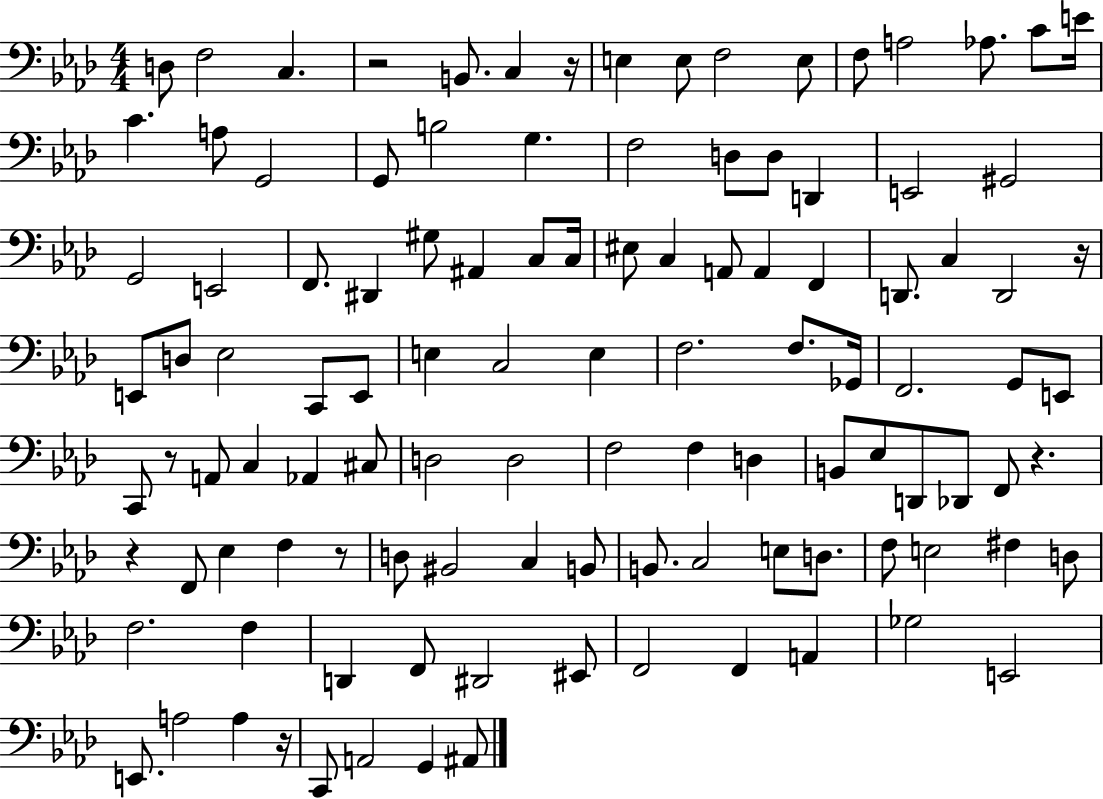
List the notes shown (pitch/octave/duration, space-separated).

D3/e F3/h C3/q. R/h B2/e. C3/q R/s E3/q E3/e F3/h E3/e F3/e A3/h Ab3/e. C4/e E4/s C4/q. A3/e G2/h G2/e B3/h G3/q. F3/h D3/e D3/e D2/q E2/h G#2/h G2/h E2/h F2/e. D#2/q G#3/e A#2/q C3/e C3/s E#3/e C3/q A2/e A2/q F2/q D2/e. C3/q D2/h R/s E2/e D3/e Eb3/h C2/e E2/e E3/q C3/h E3/q F3/h. F3/e. Gb2/s F2/h. G2/e E2/e C2/e R/e A2/e C3/q Ab2/q C#3/e D3/h D3/h F3/h F3/q D3/q B2/e Eb3/e D2/e Db2/e F2/e R/q. R/q F2/e Eb3/q F3/q R/e D3/e B#2/h C3/q B2/e B2/e. C3/h E3/e D3/e. F3/e E3/h F#3/q D3/e F3/h. F3/q D2/q F2/e D#2/h E#2/e F2/h F2/q A2/q Gb3/h E2/h E2/e. A3/h A3/q R/s C2/e A2/h G2/q A#2/e